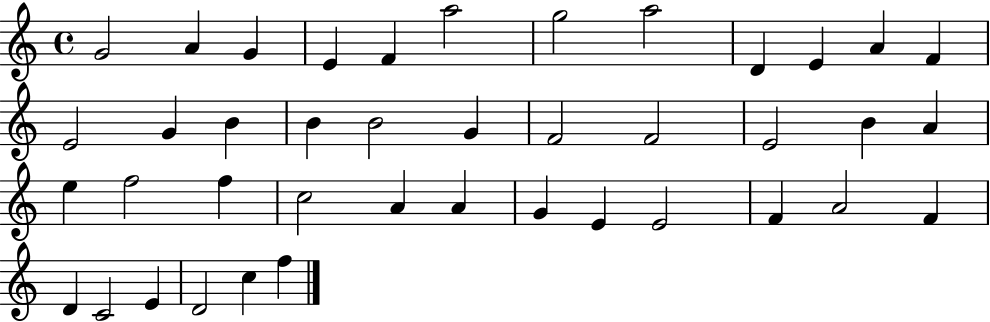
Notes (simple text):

G4/h A4/q G4/q E4/q F4/q A5/h G5/h A5/h D4/q E4/q A4/q F4/q E4/h G4/q B4/q B4/q B4/h G4/q F4/h F4/h E4/h B4/q A4/q E5/q F5/h F5/q C5/h A4/q A4/q G4/q E4/q E4/h F4/q A4/h F4/q D4/q C4/h E4/q D4/h C5/q F5/q